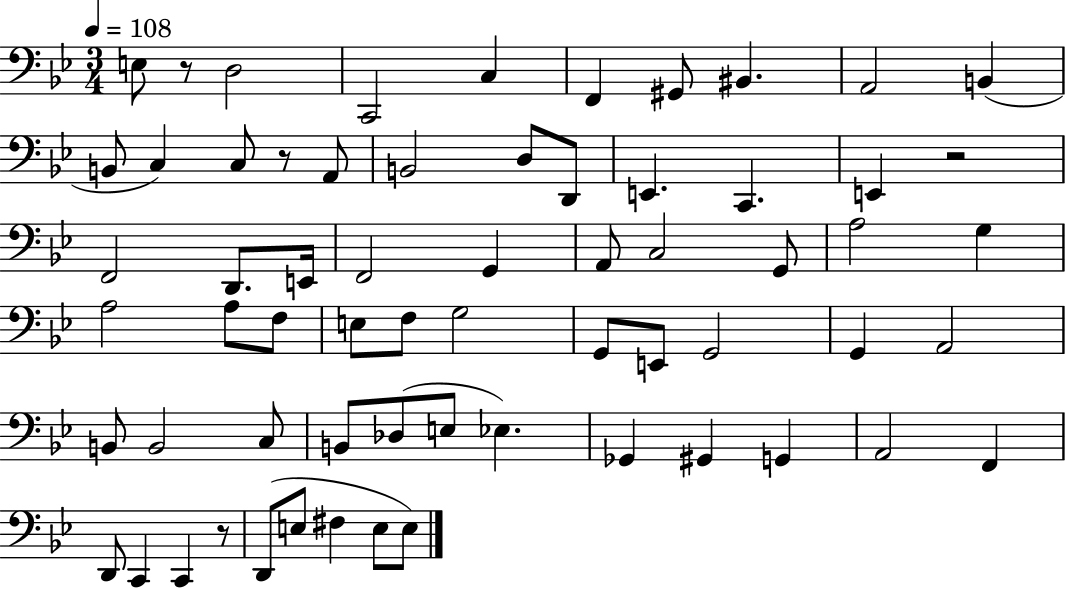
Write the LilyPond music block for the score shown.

{
  \clef bass
  \numericTimeSignature
  \time 3/4
  \key bes \major
  \tempo 4 = 108
  e8 r8 d2 | c,2 c4 | f,4 gis,8 bis,4. | a,2 b,4( | \break b,8 c4) c8 r8 a,8 | b,2 d8 d,8 | e,4. c,4. | e,4 r2 | \break f,2 d,8. e,16 | f,2 g,4 | a,8 c2 g,8 | a2 g4 | \break a2 a8 f8 | e8 f8 g2 | g,8 e,8 g,2 | g,4 a,2 | \break b,8 b,2 c8 | b,8 des8( e8 ees4.) | ges,4 gis,4 g,4 | a,2 f,4 | \break d,8 c,4 c,4 r8 | d,8( e8 fis4 e8 e8) | \bar "|."
}